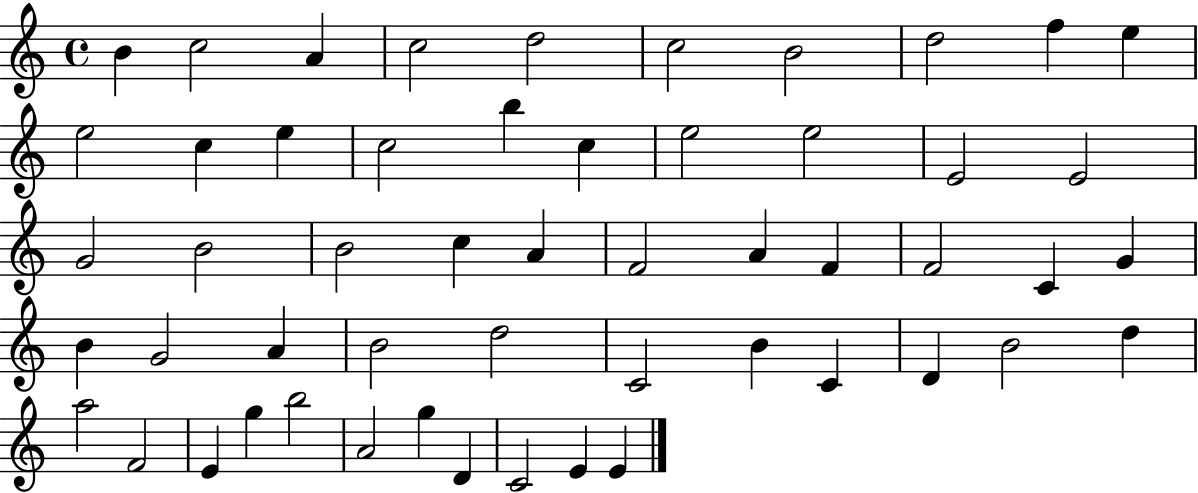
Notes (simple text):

B4/q C5/h A4/q C5/h D5/h C5/h B4/h D5/h F5/q E5/q E5/h C5/q E5/q C5/h B5/q C5/q E5/h E5/h E4/h E4/h G4/h B4/h B4/h C5/q A4/q F4/h A4/q F4/q F4/h C4/q G4/q B4/q G4/h A4/q B4/h D5/h C4/h B4/q C4/q D4/q B4/h D5/q A5/h F4/h E4/q G5/q B5/h A4/h G5/q D4/q C4/h E4/q E4/q